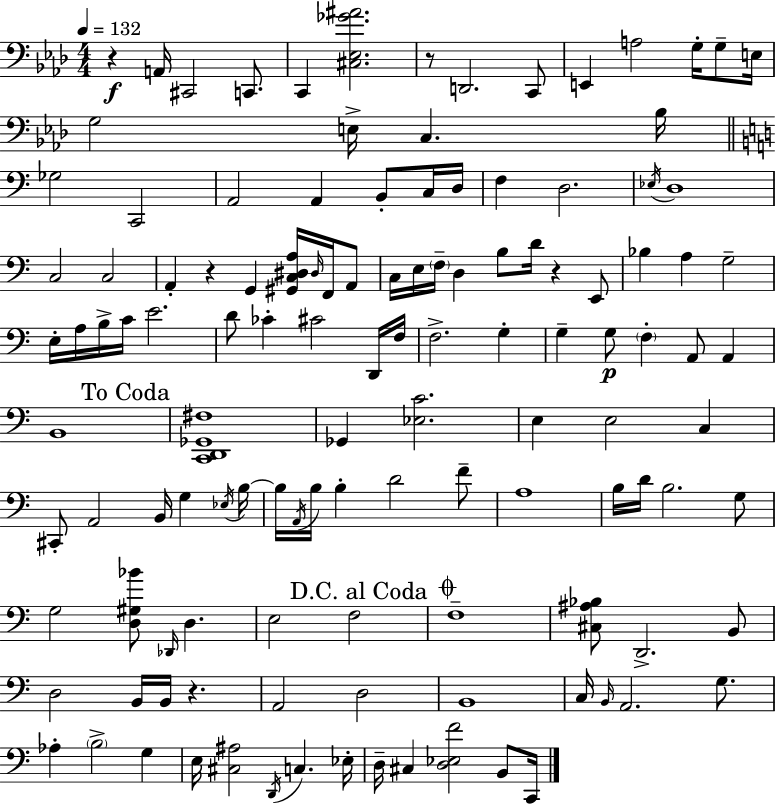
R/q A2/s C#2/h C2/e. C2/q [C#3,Eb3,Gb4,A#4]/h. R/e D2/h. C2/e E2/q A3/h G3/s G3/e E3/s G3/h E3/s C3/q. Bb3/s Gb3/h C2/h A2/h A2/q B2/e C3/s D3/s F3/q D3/h. {Eb3/s} D3/w C3/h C3/h A2/q R/q G2/q [G#2,C3,D#3,A3]/s {D#3/s} F2/s A2/e C3/s E3/s F3/s D3/q B3/e D4/s R/q E2/e Bb3/q A3/q G3/h E3/s A3/s B3/s C4/s E4/h. D4/e Cb4/q C#4/h D2/s F3/s F3/h. G3/q G3/q G3/e F3/q A2/e A2/q B2/w [C2,D2,Gb2,F#3]/w Gb2/q [Eb3,C4]/h. E3/q E3/h C3/q C#2/e A2/h B2/s G3/q {Eb3/s} B3/s B3/s {A2/s} B3/s B3/q D4/h F4/e A3/w B3/s D4/s B3/h. G3/e G3/h [D3,G#3,Bb4]/e {Db2/s} D3/q. E3/h F3/h F3/w [C#3,A#3,Bb3]/e D2/h. B2/e D3/h B2/s B2/s R/q. A2/h D3/h B2/w C3/s {B2/s} A2/h. G3/e. Ab3/q B3/h G3/q E3/s [C#3,A#3]/h {D2/s} C3/q. Eb3/s D3/s C#3/q [D3,Eb3,F4]/h B2/e C2/s